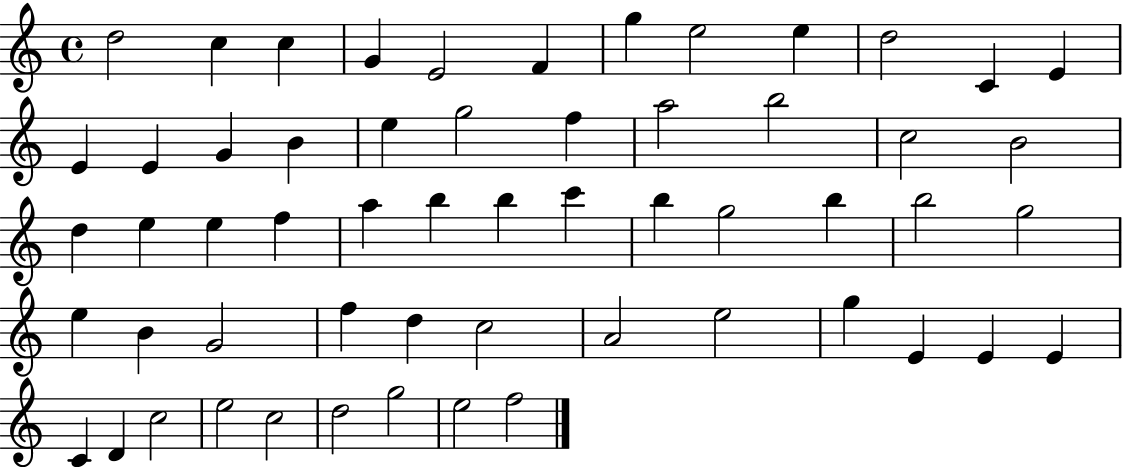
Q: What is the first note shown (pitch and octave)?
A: D5